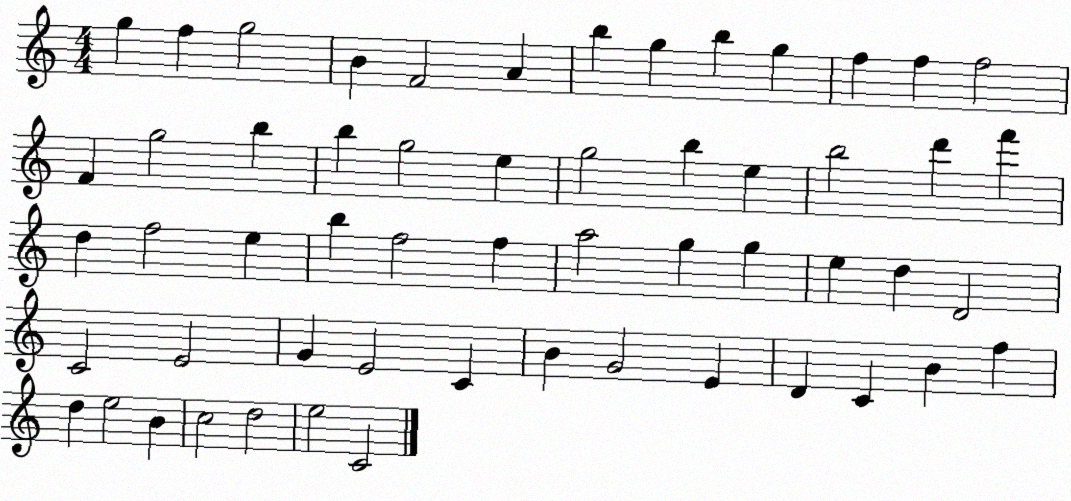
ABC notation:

X:1
T:
M:4/4
L:1/8
K:C
g2 f2 g4 | B2 F4 A2 | b2 g2 b2 g2 | f2 f2 f4 |
F2 g4 b2 | b2 g4 e2 | g4 b2 e2 | b4 d'2 f'2 |
d2 f4 e2 | b2 f4 f2 | a4 g2 g2 | e2 d2 D4 |
C4 E4 | G2 E4 C2 | B2 G4 E2 | D2 C2 B2 f2 |
d2 e4 B2 | c4 d4 | e4 C4 |]